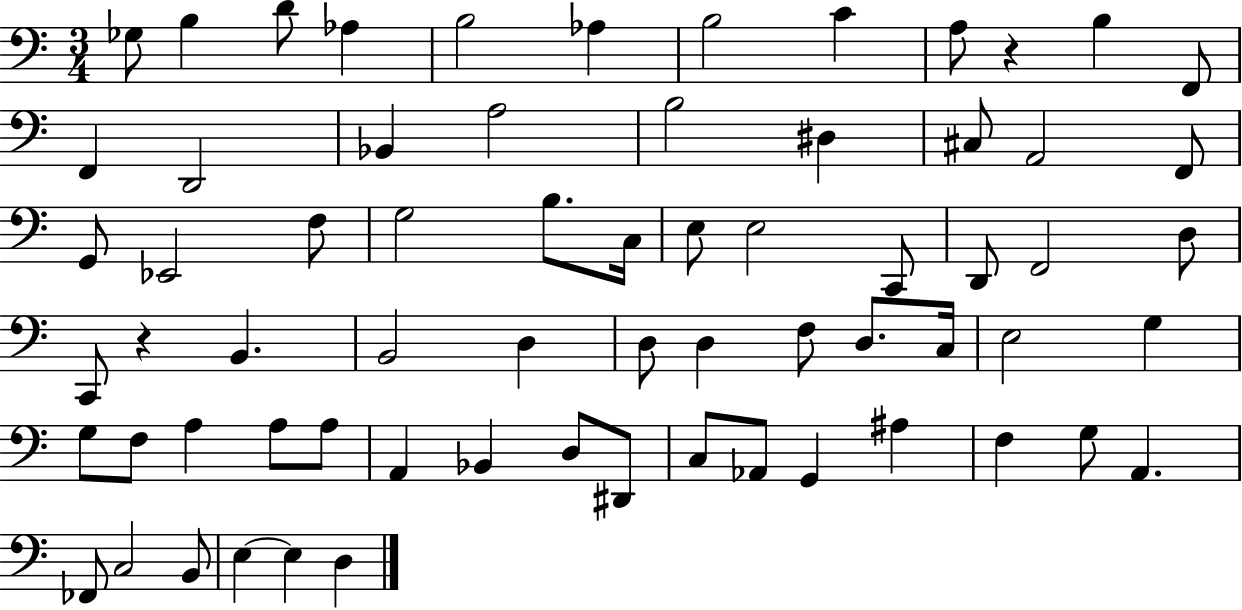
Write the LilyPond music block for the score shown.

{
  \clef bass
  \numericTimeSignature
  \time 3/4
  \key c \major
  ges8 b4 d'8 aes4 | b2 aes4 | b2 c'4 | a8 r4 b4 f,8 | \break f,4 d,2 | bes,4 a2 | b2 dis4 | cis8 a,2 f,8 | \break g,8 ees,2 f8 | g2 b8. c16 | e8 e2 c,8 | d,8 f,2 d8 | \break c,8 r4 b,4. | b,2 d4 | d8 d4 f8 d8. c16 | e2 g4 | \break g8 f8 a4 a8 a8 | a,4 bes,4 d8 dis,8 | c8 aes,8 g,4 ais4 | f4 g8 a,4. | \break fes,8 c2 b,8 | e4~ e4 d4 | \bar "|."
}